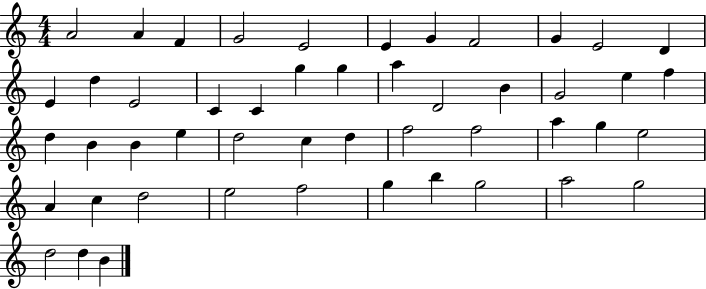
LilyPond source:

{
  \clef treble
  \numericTimeSignature
  \time 4/4
  \key c \major
  a'2 a'4 f'4 | g'2 e'2 | e'4 g'4 f'2 | g'4 e'2 d'4 | \break e'4 d''4 e'2 | c'4 c'4 g''4 g''4 | a''4 d'2 b'4 | g'2 e''4 f''4 | \break d''4 b'4 b'4 e''4 | d''2 c''4 d''4 | f''2 f''2 | a''4 g''4 e''2 | \break a'4 c''4 d''2 | e''2 f''2 | g''4 b''4 g''2 | a''2 g''2 | \break d''2 d''4 b'4 | \bar "|."
}